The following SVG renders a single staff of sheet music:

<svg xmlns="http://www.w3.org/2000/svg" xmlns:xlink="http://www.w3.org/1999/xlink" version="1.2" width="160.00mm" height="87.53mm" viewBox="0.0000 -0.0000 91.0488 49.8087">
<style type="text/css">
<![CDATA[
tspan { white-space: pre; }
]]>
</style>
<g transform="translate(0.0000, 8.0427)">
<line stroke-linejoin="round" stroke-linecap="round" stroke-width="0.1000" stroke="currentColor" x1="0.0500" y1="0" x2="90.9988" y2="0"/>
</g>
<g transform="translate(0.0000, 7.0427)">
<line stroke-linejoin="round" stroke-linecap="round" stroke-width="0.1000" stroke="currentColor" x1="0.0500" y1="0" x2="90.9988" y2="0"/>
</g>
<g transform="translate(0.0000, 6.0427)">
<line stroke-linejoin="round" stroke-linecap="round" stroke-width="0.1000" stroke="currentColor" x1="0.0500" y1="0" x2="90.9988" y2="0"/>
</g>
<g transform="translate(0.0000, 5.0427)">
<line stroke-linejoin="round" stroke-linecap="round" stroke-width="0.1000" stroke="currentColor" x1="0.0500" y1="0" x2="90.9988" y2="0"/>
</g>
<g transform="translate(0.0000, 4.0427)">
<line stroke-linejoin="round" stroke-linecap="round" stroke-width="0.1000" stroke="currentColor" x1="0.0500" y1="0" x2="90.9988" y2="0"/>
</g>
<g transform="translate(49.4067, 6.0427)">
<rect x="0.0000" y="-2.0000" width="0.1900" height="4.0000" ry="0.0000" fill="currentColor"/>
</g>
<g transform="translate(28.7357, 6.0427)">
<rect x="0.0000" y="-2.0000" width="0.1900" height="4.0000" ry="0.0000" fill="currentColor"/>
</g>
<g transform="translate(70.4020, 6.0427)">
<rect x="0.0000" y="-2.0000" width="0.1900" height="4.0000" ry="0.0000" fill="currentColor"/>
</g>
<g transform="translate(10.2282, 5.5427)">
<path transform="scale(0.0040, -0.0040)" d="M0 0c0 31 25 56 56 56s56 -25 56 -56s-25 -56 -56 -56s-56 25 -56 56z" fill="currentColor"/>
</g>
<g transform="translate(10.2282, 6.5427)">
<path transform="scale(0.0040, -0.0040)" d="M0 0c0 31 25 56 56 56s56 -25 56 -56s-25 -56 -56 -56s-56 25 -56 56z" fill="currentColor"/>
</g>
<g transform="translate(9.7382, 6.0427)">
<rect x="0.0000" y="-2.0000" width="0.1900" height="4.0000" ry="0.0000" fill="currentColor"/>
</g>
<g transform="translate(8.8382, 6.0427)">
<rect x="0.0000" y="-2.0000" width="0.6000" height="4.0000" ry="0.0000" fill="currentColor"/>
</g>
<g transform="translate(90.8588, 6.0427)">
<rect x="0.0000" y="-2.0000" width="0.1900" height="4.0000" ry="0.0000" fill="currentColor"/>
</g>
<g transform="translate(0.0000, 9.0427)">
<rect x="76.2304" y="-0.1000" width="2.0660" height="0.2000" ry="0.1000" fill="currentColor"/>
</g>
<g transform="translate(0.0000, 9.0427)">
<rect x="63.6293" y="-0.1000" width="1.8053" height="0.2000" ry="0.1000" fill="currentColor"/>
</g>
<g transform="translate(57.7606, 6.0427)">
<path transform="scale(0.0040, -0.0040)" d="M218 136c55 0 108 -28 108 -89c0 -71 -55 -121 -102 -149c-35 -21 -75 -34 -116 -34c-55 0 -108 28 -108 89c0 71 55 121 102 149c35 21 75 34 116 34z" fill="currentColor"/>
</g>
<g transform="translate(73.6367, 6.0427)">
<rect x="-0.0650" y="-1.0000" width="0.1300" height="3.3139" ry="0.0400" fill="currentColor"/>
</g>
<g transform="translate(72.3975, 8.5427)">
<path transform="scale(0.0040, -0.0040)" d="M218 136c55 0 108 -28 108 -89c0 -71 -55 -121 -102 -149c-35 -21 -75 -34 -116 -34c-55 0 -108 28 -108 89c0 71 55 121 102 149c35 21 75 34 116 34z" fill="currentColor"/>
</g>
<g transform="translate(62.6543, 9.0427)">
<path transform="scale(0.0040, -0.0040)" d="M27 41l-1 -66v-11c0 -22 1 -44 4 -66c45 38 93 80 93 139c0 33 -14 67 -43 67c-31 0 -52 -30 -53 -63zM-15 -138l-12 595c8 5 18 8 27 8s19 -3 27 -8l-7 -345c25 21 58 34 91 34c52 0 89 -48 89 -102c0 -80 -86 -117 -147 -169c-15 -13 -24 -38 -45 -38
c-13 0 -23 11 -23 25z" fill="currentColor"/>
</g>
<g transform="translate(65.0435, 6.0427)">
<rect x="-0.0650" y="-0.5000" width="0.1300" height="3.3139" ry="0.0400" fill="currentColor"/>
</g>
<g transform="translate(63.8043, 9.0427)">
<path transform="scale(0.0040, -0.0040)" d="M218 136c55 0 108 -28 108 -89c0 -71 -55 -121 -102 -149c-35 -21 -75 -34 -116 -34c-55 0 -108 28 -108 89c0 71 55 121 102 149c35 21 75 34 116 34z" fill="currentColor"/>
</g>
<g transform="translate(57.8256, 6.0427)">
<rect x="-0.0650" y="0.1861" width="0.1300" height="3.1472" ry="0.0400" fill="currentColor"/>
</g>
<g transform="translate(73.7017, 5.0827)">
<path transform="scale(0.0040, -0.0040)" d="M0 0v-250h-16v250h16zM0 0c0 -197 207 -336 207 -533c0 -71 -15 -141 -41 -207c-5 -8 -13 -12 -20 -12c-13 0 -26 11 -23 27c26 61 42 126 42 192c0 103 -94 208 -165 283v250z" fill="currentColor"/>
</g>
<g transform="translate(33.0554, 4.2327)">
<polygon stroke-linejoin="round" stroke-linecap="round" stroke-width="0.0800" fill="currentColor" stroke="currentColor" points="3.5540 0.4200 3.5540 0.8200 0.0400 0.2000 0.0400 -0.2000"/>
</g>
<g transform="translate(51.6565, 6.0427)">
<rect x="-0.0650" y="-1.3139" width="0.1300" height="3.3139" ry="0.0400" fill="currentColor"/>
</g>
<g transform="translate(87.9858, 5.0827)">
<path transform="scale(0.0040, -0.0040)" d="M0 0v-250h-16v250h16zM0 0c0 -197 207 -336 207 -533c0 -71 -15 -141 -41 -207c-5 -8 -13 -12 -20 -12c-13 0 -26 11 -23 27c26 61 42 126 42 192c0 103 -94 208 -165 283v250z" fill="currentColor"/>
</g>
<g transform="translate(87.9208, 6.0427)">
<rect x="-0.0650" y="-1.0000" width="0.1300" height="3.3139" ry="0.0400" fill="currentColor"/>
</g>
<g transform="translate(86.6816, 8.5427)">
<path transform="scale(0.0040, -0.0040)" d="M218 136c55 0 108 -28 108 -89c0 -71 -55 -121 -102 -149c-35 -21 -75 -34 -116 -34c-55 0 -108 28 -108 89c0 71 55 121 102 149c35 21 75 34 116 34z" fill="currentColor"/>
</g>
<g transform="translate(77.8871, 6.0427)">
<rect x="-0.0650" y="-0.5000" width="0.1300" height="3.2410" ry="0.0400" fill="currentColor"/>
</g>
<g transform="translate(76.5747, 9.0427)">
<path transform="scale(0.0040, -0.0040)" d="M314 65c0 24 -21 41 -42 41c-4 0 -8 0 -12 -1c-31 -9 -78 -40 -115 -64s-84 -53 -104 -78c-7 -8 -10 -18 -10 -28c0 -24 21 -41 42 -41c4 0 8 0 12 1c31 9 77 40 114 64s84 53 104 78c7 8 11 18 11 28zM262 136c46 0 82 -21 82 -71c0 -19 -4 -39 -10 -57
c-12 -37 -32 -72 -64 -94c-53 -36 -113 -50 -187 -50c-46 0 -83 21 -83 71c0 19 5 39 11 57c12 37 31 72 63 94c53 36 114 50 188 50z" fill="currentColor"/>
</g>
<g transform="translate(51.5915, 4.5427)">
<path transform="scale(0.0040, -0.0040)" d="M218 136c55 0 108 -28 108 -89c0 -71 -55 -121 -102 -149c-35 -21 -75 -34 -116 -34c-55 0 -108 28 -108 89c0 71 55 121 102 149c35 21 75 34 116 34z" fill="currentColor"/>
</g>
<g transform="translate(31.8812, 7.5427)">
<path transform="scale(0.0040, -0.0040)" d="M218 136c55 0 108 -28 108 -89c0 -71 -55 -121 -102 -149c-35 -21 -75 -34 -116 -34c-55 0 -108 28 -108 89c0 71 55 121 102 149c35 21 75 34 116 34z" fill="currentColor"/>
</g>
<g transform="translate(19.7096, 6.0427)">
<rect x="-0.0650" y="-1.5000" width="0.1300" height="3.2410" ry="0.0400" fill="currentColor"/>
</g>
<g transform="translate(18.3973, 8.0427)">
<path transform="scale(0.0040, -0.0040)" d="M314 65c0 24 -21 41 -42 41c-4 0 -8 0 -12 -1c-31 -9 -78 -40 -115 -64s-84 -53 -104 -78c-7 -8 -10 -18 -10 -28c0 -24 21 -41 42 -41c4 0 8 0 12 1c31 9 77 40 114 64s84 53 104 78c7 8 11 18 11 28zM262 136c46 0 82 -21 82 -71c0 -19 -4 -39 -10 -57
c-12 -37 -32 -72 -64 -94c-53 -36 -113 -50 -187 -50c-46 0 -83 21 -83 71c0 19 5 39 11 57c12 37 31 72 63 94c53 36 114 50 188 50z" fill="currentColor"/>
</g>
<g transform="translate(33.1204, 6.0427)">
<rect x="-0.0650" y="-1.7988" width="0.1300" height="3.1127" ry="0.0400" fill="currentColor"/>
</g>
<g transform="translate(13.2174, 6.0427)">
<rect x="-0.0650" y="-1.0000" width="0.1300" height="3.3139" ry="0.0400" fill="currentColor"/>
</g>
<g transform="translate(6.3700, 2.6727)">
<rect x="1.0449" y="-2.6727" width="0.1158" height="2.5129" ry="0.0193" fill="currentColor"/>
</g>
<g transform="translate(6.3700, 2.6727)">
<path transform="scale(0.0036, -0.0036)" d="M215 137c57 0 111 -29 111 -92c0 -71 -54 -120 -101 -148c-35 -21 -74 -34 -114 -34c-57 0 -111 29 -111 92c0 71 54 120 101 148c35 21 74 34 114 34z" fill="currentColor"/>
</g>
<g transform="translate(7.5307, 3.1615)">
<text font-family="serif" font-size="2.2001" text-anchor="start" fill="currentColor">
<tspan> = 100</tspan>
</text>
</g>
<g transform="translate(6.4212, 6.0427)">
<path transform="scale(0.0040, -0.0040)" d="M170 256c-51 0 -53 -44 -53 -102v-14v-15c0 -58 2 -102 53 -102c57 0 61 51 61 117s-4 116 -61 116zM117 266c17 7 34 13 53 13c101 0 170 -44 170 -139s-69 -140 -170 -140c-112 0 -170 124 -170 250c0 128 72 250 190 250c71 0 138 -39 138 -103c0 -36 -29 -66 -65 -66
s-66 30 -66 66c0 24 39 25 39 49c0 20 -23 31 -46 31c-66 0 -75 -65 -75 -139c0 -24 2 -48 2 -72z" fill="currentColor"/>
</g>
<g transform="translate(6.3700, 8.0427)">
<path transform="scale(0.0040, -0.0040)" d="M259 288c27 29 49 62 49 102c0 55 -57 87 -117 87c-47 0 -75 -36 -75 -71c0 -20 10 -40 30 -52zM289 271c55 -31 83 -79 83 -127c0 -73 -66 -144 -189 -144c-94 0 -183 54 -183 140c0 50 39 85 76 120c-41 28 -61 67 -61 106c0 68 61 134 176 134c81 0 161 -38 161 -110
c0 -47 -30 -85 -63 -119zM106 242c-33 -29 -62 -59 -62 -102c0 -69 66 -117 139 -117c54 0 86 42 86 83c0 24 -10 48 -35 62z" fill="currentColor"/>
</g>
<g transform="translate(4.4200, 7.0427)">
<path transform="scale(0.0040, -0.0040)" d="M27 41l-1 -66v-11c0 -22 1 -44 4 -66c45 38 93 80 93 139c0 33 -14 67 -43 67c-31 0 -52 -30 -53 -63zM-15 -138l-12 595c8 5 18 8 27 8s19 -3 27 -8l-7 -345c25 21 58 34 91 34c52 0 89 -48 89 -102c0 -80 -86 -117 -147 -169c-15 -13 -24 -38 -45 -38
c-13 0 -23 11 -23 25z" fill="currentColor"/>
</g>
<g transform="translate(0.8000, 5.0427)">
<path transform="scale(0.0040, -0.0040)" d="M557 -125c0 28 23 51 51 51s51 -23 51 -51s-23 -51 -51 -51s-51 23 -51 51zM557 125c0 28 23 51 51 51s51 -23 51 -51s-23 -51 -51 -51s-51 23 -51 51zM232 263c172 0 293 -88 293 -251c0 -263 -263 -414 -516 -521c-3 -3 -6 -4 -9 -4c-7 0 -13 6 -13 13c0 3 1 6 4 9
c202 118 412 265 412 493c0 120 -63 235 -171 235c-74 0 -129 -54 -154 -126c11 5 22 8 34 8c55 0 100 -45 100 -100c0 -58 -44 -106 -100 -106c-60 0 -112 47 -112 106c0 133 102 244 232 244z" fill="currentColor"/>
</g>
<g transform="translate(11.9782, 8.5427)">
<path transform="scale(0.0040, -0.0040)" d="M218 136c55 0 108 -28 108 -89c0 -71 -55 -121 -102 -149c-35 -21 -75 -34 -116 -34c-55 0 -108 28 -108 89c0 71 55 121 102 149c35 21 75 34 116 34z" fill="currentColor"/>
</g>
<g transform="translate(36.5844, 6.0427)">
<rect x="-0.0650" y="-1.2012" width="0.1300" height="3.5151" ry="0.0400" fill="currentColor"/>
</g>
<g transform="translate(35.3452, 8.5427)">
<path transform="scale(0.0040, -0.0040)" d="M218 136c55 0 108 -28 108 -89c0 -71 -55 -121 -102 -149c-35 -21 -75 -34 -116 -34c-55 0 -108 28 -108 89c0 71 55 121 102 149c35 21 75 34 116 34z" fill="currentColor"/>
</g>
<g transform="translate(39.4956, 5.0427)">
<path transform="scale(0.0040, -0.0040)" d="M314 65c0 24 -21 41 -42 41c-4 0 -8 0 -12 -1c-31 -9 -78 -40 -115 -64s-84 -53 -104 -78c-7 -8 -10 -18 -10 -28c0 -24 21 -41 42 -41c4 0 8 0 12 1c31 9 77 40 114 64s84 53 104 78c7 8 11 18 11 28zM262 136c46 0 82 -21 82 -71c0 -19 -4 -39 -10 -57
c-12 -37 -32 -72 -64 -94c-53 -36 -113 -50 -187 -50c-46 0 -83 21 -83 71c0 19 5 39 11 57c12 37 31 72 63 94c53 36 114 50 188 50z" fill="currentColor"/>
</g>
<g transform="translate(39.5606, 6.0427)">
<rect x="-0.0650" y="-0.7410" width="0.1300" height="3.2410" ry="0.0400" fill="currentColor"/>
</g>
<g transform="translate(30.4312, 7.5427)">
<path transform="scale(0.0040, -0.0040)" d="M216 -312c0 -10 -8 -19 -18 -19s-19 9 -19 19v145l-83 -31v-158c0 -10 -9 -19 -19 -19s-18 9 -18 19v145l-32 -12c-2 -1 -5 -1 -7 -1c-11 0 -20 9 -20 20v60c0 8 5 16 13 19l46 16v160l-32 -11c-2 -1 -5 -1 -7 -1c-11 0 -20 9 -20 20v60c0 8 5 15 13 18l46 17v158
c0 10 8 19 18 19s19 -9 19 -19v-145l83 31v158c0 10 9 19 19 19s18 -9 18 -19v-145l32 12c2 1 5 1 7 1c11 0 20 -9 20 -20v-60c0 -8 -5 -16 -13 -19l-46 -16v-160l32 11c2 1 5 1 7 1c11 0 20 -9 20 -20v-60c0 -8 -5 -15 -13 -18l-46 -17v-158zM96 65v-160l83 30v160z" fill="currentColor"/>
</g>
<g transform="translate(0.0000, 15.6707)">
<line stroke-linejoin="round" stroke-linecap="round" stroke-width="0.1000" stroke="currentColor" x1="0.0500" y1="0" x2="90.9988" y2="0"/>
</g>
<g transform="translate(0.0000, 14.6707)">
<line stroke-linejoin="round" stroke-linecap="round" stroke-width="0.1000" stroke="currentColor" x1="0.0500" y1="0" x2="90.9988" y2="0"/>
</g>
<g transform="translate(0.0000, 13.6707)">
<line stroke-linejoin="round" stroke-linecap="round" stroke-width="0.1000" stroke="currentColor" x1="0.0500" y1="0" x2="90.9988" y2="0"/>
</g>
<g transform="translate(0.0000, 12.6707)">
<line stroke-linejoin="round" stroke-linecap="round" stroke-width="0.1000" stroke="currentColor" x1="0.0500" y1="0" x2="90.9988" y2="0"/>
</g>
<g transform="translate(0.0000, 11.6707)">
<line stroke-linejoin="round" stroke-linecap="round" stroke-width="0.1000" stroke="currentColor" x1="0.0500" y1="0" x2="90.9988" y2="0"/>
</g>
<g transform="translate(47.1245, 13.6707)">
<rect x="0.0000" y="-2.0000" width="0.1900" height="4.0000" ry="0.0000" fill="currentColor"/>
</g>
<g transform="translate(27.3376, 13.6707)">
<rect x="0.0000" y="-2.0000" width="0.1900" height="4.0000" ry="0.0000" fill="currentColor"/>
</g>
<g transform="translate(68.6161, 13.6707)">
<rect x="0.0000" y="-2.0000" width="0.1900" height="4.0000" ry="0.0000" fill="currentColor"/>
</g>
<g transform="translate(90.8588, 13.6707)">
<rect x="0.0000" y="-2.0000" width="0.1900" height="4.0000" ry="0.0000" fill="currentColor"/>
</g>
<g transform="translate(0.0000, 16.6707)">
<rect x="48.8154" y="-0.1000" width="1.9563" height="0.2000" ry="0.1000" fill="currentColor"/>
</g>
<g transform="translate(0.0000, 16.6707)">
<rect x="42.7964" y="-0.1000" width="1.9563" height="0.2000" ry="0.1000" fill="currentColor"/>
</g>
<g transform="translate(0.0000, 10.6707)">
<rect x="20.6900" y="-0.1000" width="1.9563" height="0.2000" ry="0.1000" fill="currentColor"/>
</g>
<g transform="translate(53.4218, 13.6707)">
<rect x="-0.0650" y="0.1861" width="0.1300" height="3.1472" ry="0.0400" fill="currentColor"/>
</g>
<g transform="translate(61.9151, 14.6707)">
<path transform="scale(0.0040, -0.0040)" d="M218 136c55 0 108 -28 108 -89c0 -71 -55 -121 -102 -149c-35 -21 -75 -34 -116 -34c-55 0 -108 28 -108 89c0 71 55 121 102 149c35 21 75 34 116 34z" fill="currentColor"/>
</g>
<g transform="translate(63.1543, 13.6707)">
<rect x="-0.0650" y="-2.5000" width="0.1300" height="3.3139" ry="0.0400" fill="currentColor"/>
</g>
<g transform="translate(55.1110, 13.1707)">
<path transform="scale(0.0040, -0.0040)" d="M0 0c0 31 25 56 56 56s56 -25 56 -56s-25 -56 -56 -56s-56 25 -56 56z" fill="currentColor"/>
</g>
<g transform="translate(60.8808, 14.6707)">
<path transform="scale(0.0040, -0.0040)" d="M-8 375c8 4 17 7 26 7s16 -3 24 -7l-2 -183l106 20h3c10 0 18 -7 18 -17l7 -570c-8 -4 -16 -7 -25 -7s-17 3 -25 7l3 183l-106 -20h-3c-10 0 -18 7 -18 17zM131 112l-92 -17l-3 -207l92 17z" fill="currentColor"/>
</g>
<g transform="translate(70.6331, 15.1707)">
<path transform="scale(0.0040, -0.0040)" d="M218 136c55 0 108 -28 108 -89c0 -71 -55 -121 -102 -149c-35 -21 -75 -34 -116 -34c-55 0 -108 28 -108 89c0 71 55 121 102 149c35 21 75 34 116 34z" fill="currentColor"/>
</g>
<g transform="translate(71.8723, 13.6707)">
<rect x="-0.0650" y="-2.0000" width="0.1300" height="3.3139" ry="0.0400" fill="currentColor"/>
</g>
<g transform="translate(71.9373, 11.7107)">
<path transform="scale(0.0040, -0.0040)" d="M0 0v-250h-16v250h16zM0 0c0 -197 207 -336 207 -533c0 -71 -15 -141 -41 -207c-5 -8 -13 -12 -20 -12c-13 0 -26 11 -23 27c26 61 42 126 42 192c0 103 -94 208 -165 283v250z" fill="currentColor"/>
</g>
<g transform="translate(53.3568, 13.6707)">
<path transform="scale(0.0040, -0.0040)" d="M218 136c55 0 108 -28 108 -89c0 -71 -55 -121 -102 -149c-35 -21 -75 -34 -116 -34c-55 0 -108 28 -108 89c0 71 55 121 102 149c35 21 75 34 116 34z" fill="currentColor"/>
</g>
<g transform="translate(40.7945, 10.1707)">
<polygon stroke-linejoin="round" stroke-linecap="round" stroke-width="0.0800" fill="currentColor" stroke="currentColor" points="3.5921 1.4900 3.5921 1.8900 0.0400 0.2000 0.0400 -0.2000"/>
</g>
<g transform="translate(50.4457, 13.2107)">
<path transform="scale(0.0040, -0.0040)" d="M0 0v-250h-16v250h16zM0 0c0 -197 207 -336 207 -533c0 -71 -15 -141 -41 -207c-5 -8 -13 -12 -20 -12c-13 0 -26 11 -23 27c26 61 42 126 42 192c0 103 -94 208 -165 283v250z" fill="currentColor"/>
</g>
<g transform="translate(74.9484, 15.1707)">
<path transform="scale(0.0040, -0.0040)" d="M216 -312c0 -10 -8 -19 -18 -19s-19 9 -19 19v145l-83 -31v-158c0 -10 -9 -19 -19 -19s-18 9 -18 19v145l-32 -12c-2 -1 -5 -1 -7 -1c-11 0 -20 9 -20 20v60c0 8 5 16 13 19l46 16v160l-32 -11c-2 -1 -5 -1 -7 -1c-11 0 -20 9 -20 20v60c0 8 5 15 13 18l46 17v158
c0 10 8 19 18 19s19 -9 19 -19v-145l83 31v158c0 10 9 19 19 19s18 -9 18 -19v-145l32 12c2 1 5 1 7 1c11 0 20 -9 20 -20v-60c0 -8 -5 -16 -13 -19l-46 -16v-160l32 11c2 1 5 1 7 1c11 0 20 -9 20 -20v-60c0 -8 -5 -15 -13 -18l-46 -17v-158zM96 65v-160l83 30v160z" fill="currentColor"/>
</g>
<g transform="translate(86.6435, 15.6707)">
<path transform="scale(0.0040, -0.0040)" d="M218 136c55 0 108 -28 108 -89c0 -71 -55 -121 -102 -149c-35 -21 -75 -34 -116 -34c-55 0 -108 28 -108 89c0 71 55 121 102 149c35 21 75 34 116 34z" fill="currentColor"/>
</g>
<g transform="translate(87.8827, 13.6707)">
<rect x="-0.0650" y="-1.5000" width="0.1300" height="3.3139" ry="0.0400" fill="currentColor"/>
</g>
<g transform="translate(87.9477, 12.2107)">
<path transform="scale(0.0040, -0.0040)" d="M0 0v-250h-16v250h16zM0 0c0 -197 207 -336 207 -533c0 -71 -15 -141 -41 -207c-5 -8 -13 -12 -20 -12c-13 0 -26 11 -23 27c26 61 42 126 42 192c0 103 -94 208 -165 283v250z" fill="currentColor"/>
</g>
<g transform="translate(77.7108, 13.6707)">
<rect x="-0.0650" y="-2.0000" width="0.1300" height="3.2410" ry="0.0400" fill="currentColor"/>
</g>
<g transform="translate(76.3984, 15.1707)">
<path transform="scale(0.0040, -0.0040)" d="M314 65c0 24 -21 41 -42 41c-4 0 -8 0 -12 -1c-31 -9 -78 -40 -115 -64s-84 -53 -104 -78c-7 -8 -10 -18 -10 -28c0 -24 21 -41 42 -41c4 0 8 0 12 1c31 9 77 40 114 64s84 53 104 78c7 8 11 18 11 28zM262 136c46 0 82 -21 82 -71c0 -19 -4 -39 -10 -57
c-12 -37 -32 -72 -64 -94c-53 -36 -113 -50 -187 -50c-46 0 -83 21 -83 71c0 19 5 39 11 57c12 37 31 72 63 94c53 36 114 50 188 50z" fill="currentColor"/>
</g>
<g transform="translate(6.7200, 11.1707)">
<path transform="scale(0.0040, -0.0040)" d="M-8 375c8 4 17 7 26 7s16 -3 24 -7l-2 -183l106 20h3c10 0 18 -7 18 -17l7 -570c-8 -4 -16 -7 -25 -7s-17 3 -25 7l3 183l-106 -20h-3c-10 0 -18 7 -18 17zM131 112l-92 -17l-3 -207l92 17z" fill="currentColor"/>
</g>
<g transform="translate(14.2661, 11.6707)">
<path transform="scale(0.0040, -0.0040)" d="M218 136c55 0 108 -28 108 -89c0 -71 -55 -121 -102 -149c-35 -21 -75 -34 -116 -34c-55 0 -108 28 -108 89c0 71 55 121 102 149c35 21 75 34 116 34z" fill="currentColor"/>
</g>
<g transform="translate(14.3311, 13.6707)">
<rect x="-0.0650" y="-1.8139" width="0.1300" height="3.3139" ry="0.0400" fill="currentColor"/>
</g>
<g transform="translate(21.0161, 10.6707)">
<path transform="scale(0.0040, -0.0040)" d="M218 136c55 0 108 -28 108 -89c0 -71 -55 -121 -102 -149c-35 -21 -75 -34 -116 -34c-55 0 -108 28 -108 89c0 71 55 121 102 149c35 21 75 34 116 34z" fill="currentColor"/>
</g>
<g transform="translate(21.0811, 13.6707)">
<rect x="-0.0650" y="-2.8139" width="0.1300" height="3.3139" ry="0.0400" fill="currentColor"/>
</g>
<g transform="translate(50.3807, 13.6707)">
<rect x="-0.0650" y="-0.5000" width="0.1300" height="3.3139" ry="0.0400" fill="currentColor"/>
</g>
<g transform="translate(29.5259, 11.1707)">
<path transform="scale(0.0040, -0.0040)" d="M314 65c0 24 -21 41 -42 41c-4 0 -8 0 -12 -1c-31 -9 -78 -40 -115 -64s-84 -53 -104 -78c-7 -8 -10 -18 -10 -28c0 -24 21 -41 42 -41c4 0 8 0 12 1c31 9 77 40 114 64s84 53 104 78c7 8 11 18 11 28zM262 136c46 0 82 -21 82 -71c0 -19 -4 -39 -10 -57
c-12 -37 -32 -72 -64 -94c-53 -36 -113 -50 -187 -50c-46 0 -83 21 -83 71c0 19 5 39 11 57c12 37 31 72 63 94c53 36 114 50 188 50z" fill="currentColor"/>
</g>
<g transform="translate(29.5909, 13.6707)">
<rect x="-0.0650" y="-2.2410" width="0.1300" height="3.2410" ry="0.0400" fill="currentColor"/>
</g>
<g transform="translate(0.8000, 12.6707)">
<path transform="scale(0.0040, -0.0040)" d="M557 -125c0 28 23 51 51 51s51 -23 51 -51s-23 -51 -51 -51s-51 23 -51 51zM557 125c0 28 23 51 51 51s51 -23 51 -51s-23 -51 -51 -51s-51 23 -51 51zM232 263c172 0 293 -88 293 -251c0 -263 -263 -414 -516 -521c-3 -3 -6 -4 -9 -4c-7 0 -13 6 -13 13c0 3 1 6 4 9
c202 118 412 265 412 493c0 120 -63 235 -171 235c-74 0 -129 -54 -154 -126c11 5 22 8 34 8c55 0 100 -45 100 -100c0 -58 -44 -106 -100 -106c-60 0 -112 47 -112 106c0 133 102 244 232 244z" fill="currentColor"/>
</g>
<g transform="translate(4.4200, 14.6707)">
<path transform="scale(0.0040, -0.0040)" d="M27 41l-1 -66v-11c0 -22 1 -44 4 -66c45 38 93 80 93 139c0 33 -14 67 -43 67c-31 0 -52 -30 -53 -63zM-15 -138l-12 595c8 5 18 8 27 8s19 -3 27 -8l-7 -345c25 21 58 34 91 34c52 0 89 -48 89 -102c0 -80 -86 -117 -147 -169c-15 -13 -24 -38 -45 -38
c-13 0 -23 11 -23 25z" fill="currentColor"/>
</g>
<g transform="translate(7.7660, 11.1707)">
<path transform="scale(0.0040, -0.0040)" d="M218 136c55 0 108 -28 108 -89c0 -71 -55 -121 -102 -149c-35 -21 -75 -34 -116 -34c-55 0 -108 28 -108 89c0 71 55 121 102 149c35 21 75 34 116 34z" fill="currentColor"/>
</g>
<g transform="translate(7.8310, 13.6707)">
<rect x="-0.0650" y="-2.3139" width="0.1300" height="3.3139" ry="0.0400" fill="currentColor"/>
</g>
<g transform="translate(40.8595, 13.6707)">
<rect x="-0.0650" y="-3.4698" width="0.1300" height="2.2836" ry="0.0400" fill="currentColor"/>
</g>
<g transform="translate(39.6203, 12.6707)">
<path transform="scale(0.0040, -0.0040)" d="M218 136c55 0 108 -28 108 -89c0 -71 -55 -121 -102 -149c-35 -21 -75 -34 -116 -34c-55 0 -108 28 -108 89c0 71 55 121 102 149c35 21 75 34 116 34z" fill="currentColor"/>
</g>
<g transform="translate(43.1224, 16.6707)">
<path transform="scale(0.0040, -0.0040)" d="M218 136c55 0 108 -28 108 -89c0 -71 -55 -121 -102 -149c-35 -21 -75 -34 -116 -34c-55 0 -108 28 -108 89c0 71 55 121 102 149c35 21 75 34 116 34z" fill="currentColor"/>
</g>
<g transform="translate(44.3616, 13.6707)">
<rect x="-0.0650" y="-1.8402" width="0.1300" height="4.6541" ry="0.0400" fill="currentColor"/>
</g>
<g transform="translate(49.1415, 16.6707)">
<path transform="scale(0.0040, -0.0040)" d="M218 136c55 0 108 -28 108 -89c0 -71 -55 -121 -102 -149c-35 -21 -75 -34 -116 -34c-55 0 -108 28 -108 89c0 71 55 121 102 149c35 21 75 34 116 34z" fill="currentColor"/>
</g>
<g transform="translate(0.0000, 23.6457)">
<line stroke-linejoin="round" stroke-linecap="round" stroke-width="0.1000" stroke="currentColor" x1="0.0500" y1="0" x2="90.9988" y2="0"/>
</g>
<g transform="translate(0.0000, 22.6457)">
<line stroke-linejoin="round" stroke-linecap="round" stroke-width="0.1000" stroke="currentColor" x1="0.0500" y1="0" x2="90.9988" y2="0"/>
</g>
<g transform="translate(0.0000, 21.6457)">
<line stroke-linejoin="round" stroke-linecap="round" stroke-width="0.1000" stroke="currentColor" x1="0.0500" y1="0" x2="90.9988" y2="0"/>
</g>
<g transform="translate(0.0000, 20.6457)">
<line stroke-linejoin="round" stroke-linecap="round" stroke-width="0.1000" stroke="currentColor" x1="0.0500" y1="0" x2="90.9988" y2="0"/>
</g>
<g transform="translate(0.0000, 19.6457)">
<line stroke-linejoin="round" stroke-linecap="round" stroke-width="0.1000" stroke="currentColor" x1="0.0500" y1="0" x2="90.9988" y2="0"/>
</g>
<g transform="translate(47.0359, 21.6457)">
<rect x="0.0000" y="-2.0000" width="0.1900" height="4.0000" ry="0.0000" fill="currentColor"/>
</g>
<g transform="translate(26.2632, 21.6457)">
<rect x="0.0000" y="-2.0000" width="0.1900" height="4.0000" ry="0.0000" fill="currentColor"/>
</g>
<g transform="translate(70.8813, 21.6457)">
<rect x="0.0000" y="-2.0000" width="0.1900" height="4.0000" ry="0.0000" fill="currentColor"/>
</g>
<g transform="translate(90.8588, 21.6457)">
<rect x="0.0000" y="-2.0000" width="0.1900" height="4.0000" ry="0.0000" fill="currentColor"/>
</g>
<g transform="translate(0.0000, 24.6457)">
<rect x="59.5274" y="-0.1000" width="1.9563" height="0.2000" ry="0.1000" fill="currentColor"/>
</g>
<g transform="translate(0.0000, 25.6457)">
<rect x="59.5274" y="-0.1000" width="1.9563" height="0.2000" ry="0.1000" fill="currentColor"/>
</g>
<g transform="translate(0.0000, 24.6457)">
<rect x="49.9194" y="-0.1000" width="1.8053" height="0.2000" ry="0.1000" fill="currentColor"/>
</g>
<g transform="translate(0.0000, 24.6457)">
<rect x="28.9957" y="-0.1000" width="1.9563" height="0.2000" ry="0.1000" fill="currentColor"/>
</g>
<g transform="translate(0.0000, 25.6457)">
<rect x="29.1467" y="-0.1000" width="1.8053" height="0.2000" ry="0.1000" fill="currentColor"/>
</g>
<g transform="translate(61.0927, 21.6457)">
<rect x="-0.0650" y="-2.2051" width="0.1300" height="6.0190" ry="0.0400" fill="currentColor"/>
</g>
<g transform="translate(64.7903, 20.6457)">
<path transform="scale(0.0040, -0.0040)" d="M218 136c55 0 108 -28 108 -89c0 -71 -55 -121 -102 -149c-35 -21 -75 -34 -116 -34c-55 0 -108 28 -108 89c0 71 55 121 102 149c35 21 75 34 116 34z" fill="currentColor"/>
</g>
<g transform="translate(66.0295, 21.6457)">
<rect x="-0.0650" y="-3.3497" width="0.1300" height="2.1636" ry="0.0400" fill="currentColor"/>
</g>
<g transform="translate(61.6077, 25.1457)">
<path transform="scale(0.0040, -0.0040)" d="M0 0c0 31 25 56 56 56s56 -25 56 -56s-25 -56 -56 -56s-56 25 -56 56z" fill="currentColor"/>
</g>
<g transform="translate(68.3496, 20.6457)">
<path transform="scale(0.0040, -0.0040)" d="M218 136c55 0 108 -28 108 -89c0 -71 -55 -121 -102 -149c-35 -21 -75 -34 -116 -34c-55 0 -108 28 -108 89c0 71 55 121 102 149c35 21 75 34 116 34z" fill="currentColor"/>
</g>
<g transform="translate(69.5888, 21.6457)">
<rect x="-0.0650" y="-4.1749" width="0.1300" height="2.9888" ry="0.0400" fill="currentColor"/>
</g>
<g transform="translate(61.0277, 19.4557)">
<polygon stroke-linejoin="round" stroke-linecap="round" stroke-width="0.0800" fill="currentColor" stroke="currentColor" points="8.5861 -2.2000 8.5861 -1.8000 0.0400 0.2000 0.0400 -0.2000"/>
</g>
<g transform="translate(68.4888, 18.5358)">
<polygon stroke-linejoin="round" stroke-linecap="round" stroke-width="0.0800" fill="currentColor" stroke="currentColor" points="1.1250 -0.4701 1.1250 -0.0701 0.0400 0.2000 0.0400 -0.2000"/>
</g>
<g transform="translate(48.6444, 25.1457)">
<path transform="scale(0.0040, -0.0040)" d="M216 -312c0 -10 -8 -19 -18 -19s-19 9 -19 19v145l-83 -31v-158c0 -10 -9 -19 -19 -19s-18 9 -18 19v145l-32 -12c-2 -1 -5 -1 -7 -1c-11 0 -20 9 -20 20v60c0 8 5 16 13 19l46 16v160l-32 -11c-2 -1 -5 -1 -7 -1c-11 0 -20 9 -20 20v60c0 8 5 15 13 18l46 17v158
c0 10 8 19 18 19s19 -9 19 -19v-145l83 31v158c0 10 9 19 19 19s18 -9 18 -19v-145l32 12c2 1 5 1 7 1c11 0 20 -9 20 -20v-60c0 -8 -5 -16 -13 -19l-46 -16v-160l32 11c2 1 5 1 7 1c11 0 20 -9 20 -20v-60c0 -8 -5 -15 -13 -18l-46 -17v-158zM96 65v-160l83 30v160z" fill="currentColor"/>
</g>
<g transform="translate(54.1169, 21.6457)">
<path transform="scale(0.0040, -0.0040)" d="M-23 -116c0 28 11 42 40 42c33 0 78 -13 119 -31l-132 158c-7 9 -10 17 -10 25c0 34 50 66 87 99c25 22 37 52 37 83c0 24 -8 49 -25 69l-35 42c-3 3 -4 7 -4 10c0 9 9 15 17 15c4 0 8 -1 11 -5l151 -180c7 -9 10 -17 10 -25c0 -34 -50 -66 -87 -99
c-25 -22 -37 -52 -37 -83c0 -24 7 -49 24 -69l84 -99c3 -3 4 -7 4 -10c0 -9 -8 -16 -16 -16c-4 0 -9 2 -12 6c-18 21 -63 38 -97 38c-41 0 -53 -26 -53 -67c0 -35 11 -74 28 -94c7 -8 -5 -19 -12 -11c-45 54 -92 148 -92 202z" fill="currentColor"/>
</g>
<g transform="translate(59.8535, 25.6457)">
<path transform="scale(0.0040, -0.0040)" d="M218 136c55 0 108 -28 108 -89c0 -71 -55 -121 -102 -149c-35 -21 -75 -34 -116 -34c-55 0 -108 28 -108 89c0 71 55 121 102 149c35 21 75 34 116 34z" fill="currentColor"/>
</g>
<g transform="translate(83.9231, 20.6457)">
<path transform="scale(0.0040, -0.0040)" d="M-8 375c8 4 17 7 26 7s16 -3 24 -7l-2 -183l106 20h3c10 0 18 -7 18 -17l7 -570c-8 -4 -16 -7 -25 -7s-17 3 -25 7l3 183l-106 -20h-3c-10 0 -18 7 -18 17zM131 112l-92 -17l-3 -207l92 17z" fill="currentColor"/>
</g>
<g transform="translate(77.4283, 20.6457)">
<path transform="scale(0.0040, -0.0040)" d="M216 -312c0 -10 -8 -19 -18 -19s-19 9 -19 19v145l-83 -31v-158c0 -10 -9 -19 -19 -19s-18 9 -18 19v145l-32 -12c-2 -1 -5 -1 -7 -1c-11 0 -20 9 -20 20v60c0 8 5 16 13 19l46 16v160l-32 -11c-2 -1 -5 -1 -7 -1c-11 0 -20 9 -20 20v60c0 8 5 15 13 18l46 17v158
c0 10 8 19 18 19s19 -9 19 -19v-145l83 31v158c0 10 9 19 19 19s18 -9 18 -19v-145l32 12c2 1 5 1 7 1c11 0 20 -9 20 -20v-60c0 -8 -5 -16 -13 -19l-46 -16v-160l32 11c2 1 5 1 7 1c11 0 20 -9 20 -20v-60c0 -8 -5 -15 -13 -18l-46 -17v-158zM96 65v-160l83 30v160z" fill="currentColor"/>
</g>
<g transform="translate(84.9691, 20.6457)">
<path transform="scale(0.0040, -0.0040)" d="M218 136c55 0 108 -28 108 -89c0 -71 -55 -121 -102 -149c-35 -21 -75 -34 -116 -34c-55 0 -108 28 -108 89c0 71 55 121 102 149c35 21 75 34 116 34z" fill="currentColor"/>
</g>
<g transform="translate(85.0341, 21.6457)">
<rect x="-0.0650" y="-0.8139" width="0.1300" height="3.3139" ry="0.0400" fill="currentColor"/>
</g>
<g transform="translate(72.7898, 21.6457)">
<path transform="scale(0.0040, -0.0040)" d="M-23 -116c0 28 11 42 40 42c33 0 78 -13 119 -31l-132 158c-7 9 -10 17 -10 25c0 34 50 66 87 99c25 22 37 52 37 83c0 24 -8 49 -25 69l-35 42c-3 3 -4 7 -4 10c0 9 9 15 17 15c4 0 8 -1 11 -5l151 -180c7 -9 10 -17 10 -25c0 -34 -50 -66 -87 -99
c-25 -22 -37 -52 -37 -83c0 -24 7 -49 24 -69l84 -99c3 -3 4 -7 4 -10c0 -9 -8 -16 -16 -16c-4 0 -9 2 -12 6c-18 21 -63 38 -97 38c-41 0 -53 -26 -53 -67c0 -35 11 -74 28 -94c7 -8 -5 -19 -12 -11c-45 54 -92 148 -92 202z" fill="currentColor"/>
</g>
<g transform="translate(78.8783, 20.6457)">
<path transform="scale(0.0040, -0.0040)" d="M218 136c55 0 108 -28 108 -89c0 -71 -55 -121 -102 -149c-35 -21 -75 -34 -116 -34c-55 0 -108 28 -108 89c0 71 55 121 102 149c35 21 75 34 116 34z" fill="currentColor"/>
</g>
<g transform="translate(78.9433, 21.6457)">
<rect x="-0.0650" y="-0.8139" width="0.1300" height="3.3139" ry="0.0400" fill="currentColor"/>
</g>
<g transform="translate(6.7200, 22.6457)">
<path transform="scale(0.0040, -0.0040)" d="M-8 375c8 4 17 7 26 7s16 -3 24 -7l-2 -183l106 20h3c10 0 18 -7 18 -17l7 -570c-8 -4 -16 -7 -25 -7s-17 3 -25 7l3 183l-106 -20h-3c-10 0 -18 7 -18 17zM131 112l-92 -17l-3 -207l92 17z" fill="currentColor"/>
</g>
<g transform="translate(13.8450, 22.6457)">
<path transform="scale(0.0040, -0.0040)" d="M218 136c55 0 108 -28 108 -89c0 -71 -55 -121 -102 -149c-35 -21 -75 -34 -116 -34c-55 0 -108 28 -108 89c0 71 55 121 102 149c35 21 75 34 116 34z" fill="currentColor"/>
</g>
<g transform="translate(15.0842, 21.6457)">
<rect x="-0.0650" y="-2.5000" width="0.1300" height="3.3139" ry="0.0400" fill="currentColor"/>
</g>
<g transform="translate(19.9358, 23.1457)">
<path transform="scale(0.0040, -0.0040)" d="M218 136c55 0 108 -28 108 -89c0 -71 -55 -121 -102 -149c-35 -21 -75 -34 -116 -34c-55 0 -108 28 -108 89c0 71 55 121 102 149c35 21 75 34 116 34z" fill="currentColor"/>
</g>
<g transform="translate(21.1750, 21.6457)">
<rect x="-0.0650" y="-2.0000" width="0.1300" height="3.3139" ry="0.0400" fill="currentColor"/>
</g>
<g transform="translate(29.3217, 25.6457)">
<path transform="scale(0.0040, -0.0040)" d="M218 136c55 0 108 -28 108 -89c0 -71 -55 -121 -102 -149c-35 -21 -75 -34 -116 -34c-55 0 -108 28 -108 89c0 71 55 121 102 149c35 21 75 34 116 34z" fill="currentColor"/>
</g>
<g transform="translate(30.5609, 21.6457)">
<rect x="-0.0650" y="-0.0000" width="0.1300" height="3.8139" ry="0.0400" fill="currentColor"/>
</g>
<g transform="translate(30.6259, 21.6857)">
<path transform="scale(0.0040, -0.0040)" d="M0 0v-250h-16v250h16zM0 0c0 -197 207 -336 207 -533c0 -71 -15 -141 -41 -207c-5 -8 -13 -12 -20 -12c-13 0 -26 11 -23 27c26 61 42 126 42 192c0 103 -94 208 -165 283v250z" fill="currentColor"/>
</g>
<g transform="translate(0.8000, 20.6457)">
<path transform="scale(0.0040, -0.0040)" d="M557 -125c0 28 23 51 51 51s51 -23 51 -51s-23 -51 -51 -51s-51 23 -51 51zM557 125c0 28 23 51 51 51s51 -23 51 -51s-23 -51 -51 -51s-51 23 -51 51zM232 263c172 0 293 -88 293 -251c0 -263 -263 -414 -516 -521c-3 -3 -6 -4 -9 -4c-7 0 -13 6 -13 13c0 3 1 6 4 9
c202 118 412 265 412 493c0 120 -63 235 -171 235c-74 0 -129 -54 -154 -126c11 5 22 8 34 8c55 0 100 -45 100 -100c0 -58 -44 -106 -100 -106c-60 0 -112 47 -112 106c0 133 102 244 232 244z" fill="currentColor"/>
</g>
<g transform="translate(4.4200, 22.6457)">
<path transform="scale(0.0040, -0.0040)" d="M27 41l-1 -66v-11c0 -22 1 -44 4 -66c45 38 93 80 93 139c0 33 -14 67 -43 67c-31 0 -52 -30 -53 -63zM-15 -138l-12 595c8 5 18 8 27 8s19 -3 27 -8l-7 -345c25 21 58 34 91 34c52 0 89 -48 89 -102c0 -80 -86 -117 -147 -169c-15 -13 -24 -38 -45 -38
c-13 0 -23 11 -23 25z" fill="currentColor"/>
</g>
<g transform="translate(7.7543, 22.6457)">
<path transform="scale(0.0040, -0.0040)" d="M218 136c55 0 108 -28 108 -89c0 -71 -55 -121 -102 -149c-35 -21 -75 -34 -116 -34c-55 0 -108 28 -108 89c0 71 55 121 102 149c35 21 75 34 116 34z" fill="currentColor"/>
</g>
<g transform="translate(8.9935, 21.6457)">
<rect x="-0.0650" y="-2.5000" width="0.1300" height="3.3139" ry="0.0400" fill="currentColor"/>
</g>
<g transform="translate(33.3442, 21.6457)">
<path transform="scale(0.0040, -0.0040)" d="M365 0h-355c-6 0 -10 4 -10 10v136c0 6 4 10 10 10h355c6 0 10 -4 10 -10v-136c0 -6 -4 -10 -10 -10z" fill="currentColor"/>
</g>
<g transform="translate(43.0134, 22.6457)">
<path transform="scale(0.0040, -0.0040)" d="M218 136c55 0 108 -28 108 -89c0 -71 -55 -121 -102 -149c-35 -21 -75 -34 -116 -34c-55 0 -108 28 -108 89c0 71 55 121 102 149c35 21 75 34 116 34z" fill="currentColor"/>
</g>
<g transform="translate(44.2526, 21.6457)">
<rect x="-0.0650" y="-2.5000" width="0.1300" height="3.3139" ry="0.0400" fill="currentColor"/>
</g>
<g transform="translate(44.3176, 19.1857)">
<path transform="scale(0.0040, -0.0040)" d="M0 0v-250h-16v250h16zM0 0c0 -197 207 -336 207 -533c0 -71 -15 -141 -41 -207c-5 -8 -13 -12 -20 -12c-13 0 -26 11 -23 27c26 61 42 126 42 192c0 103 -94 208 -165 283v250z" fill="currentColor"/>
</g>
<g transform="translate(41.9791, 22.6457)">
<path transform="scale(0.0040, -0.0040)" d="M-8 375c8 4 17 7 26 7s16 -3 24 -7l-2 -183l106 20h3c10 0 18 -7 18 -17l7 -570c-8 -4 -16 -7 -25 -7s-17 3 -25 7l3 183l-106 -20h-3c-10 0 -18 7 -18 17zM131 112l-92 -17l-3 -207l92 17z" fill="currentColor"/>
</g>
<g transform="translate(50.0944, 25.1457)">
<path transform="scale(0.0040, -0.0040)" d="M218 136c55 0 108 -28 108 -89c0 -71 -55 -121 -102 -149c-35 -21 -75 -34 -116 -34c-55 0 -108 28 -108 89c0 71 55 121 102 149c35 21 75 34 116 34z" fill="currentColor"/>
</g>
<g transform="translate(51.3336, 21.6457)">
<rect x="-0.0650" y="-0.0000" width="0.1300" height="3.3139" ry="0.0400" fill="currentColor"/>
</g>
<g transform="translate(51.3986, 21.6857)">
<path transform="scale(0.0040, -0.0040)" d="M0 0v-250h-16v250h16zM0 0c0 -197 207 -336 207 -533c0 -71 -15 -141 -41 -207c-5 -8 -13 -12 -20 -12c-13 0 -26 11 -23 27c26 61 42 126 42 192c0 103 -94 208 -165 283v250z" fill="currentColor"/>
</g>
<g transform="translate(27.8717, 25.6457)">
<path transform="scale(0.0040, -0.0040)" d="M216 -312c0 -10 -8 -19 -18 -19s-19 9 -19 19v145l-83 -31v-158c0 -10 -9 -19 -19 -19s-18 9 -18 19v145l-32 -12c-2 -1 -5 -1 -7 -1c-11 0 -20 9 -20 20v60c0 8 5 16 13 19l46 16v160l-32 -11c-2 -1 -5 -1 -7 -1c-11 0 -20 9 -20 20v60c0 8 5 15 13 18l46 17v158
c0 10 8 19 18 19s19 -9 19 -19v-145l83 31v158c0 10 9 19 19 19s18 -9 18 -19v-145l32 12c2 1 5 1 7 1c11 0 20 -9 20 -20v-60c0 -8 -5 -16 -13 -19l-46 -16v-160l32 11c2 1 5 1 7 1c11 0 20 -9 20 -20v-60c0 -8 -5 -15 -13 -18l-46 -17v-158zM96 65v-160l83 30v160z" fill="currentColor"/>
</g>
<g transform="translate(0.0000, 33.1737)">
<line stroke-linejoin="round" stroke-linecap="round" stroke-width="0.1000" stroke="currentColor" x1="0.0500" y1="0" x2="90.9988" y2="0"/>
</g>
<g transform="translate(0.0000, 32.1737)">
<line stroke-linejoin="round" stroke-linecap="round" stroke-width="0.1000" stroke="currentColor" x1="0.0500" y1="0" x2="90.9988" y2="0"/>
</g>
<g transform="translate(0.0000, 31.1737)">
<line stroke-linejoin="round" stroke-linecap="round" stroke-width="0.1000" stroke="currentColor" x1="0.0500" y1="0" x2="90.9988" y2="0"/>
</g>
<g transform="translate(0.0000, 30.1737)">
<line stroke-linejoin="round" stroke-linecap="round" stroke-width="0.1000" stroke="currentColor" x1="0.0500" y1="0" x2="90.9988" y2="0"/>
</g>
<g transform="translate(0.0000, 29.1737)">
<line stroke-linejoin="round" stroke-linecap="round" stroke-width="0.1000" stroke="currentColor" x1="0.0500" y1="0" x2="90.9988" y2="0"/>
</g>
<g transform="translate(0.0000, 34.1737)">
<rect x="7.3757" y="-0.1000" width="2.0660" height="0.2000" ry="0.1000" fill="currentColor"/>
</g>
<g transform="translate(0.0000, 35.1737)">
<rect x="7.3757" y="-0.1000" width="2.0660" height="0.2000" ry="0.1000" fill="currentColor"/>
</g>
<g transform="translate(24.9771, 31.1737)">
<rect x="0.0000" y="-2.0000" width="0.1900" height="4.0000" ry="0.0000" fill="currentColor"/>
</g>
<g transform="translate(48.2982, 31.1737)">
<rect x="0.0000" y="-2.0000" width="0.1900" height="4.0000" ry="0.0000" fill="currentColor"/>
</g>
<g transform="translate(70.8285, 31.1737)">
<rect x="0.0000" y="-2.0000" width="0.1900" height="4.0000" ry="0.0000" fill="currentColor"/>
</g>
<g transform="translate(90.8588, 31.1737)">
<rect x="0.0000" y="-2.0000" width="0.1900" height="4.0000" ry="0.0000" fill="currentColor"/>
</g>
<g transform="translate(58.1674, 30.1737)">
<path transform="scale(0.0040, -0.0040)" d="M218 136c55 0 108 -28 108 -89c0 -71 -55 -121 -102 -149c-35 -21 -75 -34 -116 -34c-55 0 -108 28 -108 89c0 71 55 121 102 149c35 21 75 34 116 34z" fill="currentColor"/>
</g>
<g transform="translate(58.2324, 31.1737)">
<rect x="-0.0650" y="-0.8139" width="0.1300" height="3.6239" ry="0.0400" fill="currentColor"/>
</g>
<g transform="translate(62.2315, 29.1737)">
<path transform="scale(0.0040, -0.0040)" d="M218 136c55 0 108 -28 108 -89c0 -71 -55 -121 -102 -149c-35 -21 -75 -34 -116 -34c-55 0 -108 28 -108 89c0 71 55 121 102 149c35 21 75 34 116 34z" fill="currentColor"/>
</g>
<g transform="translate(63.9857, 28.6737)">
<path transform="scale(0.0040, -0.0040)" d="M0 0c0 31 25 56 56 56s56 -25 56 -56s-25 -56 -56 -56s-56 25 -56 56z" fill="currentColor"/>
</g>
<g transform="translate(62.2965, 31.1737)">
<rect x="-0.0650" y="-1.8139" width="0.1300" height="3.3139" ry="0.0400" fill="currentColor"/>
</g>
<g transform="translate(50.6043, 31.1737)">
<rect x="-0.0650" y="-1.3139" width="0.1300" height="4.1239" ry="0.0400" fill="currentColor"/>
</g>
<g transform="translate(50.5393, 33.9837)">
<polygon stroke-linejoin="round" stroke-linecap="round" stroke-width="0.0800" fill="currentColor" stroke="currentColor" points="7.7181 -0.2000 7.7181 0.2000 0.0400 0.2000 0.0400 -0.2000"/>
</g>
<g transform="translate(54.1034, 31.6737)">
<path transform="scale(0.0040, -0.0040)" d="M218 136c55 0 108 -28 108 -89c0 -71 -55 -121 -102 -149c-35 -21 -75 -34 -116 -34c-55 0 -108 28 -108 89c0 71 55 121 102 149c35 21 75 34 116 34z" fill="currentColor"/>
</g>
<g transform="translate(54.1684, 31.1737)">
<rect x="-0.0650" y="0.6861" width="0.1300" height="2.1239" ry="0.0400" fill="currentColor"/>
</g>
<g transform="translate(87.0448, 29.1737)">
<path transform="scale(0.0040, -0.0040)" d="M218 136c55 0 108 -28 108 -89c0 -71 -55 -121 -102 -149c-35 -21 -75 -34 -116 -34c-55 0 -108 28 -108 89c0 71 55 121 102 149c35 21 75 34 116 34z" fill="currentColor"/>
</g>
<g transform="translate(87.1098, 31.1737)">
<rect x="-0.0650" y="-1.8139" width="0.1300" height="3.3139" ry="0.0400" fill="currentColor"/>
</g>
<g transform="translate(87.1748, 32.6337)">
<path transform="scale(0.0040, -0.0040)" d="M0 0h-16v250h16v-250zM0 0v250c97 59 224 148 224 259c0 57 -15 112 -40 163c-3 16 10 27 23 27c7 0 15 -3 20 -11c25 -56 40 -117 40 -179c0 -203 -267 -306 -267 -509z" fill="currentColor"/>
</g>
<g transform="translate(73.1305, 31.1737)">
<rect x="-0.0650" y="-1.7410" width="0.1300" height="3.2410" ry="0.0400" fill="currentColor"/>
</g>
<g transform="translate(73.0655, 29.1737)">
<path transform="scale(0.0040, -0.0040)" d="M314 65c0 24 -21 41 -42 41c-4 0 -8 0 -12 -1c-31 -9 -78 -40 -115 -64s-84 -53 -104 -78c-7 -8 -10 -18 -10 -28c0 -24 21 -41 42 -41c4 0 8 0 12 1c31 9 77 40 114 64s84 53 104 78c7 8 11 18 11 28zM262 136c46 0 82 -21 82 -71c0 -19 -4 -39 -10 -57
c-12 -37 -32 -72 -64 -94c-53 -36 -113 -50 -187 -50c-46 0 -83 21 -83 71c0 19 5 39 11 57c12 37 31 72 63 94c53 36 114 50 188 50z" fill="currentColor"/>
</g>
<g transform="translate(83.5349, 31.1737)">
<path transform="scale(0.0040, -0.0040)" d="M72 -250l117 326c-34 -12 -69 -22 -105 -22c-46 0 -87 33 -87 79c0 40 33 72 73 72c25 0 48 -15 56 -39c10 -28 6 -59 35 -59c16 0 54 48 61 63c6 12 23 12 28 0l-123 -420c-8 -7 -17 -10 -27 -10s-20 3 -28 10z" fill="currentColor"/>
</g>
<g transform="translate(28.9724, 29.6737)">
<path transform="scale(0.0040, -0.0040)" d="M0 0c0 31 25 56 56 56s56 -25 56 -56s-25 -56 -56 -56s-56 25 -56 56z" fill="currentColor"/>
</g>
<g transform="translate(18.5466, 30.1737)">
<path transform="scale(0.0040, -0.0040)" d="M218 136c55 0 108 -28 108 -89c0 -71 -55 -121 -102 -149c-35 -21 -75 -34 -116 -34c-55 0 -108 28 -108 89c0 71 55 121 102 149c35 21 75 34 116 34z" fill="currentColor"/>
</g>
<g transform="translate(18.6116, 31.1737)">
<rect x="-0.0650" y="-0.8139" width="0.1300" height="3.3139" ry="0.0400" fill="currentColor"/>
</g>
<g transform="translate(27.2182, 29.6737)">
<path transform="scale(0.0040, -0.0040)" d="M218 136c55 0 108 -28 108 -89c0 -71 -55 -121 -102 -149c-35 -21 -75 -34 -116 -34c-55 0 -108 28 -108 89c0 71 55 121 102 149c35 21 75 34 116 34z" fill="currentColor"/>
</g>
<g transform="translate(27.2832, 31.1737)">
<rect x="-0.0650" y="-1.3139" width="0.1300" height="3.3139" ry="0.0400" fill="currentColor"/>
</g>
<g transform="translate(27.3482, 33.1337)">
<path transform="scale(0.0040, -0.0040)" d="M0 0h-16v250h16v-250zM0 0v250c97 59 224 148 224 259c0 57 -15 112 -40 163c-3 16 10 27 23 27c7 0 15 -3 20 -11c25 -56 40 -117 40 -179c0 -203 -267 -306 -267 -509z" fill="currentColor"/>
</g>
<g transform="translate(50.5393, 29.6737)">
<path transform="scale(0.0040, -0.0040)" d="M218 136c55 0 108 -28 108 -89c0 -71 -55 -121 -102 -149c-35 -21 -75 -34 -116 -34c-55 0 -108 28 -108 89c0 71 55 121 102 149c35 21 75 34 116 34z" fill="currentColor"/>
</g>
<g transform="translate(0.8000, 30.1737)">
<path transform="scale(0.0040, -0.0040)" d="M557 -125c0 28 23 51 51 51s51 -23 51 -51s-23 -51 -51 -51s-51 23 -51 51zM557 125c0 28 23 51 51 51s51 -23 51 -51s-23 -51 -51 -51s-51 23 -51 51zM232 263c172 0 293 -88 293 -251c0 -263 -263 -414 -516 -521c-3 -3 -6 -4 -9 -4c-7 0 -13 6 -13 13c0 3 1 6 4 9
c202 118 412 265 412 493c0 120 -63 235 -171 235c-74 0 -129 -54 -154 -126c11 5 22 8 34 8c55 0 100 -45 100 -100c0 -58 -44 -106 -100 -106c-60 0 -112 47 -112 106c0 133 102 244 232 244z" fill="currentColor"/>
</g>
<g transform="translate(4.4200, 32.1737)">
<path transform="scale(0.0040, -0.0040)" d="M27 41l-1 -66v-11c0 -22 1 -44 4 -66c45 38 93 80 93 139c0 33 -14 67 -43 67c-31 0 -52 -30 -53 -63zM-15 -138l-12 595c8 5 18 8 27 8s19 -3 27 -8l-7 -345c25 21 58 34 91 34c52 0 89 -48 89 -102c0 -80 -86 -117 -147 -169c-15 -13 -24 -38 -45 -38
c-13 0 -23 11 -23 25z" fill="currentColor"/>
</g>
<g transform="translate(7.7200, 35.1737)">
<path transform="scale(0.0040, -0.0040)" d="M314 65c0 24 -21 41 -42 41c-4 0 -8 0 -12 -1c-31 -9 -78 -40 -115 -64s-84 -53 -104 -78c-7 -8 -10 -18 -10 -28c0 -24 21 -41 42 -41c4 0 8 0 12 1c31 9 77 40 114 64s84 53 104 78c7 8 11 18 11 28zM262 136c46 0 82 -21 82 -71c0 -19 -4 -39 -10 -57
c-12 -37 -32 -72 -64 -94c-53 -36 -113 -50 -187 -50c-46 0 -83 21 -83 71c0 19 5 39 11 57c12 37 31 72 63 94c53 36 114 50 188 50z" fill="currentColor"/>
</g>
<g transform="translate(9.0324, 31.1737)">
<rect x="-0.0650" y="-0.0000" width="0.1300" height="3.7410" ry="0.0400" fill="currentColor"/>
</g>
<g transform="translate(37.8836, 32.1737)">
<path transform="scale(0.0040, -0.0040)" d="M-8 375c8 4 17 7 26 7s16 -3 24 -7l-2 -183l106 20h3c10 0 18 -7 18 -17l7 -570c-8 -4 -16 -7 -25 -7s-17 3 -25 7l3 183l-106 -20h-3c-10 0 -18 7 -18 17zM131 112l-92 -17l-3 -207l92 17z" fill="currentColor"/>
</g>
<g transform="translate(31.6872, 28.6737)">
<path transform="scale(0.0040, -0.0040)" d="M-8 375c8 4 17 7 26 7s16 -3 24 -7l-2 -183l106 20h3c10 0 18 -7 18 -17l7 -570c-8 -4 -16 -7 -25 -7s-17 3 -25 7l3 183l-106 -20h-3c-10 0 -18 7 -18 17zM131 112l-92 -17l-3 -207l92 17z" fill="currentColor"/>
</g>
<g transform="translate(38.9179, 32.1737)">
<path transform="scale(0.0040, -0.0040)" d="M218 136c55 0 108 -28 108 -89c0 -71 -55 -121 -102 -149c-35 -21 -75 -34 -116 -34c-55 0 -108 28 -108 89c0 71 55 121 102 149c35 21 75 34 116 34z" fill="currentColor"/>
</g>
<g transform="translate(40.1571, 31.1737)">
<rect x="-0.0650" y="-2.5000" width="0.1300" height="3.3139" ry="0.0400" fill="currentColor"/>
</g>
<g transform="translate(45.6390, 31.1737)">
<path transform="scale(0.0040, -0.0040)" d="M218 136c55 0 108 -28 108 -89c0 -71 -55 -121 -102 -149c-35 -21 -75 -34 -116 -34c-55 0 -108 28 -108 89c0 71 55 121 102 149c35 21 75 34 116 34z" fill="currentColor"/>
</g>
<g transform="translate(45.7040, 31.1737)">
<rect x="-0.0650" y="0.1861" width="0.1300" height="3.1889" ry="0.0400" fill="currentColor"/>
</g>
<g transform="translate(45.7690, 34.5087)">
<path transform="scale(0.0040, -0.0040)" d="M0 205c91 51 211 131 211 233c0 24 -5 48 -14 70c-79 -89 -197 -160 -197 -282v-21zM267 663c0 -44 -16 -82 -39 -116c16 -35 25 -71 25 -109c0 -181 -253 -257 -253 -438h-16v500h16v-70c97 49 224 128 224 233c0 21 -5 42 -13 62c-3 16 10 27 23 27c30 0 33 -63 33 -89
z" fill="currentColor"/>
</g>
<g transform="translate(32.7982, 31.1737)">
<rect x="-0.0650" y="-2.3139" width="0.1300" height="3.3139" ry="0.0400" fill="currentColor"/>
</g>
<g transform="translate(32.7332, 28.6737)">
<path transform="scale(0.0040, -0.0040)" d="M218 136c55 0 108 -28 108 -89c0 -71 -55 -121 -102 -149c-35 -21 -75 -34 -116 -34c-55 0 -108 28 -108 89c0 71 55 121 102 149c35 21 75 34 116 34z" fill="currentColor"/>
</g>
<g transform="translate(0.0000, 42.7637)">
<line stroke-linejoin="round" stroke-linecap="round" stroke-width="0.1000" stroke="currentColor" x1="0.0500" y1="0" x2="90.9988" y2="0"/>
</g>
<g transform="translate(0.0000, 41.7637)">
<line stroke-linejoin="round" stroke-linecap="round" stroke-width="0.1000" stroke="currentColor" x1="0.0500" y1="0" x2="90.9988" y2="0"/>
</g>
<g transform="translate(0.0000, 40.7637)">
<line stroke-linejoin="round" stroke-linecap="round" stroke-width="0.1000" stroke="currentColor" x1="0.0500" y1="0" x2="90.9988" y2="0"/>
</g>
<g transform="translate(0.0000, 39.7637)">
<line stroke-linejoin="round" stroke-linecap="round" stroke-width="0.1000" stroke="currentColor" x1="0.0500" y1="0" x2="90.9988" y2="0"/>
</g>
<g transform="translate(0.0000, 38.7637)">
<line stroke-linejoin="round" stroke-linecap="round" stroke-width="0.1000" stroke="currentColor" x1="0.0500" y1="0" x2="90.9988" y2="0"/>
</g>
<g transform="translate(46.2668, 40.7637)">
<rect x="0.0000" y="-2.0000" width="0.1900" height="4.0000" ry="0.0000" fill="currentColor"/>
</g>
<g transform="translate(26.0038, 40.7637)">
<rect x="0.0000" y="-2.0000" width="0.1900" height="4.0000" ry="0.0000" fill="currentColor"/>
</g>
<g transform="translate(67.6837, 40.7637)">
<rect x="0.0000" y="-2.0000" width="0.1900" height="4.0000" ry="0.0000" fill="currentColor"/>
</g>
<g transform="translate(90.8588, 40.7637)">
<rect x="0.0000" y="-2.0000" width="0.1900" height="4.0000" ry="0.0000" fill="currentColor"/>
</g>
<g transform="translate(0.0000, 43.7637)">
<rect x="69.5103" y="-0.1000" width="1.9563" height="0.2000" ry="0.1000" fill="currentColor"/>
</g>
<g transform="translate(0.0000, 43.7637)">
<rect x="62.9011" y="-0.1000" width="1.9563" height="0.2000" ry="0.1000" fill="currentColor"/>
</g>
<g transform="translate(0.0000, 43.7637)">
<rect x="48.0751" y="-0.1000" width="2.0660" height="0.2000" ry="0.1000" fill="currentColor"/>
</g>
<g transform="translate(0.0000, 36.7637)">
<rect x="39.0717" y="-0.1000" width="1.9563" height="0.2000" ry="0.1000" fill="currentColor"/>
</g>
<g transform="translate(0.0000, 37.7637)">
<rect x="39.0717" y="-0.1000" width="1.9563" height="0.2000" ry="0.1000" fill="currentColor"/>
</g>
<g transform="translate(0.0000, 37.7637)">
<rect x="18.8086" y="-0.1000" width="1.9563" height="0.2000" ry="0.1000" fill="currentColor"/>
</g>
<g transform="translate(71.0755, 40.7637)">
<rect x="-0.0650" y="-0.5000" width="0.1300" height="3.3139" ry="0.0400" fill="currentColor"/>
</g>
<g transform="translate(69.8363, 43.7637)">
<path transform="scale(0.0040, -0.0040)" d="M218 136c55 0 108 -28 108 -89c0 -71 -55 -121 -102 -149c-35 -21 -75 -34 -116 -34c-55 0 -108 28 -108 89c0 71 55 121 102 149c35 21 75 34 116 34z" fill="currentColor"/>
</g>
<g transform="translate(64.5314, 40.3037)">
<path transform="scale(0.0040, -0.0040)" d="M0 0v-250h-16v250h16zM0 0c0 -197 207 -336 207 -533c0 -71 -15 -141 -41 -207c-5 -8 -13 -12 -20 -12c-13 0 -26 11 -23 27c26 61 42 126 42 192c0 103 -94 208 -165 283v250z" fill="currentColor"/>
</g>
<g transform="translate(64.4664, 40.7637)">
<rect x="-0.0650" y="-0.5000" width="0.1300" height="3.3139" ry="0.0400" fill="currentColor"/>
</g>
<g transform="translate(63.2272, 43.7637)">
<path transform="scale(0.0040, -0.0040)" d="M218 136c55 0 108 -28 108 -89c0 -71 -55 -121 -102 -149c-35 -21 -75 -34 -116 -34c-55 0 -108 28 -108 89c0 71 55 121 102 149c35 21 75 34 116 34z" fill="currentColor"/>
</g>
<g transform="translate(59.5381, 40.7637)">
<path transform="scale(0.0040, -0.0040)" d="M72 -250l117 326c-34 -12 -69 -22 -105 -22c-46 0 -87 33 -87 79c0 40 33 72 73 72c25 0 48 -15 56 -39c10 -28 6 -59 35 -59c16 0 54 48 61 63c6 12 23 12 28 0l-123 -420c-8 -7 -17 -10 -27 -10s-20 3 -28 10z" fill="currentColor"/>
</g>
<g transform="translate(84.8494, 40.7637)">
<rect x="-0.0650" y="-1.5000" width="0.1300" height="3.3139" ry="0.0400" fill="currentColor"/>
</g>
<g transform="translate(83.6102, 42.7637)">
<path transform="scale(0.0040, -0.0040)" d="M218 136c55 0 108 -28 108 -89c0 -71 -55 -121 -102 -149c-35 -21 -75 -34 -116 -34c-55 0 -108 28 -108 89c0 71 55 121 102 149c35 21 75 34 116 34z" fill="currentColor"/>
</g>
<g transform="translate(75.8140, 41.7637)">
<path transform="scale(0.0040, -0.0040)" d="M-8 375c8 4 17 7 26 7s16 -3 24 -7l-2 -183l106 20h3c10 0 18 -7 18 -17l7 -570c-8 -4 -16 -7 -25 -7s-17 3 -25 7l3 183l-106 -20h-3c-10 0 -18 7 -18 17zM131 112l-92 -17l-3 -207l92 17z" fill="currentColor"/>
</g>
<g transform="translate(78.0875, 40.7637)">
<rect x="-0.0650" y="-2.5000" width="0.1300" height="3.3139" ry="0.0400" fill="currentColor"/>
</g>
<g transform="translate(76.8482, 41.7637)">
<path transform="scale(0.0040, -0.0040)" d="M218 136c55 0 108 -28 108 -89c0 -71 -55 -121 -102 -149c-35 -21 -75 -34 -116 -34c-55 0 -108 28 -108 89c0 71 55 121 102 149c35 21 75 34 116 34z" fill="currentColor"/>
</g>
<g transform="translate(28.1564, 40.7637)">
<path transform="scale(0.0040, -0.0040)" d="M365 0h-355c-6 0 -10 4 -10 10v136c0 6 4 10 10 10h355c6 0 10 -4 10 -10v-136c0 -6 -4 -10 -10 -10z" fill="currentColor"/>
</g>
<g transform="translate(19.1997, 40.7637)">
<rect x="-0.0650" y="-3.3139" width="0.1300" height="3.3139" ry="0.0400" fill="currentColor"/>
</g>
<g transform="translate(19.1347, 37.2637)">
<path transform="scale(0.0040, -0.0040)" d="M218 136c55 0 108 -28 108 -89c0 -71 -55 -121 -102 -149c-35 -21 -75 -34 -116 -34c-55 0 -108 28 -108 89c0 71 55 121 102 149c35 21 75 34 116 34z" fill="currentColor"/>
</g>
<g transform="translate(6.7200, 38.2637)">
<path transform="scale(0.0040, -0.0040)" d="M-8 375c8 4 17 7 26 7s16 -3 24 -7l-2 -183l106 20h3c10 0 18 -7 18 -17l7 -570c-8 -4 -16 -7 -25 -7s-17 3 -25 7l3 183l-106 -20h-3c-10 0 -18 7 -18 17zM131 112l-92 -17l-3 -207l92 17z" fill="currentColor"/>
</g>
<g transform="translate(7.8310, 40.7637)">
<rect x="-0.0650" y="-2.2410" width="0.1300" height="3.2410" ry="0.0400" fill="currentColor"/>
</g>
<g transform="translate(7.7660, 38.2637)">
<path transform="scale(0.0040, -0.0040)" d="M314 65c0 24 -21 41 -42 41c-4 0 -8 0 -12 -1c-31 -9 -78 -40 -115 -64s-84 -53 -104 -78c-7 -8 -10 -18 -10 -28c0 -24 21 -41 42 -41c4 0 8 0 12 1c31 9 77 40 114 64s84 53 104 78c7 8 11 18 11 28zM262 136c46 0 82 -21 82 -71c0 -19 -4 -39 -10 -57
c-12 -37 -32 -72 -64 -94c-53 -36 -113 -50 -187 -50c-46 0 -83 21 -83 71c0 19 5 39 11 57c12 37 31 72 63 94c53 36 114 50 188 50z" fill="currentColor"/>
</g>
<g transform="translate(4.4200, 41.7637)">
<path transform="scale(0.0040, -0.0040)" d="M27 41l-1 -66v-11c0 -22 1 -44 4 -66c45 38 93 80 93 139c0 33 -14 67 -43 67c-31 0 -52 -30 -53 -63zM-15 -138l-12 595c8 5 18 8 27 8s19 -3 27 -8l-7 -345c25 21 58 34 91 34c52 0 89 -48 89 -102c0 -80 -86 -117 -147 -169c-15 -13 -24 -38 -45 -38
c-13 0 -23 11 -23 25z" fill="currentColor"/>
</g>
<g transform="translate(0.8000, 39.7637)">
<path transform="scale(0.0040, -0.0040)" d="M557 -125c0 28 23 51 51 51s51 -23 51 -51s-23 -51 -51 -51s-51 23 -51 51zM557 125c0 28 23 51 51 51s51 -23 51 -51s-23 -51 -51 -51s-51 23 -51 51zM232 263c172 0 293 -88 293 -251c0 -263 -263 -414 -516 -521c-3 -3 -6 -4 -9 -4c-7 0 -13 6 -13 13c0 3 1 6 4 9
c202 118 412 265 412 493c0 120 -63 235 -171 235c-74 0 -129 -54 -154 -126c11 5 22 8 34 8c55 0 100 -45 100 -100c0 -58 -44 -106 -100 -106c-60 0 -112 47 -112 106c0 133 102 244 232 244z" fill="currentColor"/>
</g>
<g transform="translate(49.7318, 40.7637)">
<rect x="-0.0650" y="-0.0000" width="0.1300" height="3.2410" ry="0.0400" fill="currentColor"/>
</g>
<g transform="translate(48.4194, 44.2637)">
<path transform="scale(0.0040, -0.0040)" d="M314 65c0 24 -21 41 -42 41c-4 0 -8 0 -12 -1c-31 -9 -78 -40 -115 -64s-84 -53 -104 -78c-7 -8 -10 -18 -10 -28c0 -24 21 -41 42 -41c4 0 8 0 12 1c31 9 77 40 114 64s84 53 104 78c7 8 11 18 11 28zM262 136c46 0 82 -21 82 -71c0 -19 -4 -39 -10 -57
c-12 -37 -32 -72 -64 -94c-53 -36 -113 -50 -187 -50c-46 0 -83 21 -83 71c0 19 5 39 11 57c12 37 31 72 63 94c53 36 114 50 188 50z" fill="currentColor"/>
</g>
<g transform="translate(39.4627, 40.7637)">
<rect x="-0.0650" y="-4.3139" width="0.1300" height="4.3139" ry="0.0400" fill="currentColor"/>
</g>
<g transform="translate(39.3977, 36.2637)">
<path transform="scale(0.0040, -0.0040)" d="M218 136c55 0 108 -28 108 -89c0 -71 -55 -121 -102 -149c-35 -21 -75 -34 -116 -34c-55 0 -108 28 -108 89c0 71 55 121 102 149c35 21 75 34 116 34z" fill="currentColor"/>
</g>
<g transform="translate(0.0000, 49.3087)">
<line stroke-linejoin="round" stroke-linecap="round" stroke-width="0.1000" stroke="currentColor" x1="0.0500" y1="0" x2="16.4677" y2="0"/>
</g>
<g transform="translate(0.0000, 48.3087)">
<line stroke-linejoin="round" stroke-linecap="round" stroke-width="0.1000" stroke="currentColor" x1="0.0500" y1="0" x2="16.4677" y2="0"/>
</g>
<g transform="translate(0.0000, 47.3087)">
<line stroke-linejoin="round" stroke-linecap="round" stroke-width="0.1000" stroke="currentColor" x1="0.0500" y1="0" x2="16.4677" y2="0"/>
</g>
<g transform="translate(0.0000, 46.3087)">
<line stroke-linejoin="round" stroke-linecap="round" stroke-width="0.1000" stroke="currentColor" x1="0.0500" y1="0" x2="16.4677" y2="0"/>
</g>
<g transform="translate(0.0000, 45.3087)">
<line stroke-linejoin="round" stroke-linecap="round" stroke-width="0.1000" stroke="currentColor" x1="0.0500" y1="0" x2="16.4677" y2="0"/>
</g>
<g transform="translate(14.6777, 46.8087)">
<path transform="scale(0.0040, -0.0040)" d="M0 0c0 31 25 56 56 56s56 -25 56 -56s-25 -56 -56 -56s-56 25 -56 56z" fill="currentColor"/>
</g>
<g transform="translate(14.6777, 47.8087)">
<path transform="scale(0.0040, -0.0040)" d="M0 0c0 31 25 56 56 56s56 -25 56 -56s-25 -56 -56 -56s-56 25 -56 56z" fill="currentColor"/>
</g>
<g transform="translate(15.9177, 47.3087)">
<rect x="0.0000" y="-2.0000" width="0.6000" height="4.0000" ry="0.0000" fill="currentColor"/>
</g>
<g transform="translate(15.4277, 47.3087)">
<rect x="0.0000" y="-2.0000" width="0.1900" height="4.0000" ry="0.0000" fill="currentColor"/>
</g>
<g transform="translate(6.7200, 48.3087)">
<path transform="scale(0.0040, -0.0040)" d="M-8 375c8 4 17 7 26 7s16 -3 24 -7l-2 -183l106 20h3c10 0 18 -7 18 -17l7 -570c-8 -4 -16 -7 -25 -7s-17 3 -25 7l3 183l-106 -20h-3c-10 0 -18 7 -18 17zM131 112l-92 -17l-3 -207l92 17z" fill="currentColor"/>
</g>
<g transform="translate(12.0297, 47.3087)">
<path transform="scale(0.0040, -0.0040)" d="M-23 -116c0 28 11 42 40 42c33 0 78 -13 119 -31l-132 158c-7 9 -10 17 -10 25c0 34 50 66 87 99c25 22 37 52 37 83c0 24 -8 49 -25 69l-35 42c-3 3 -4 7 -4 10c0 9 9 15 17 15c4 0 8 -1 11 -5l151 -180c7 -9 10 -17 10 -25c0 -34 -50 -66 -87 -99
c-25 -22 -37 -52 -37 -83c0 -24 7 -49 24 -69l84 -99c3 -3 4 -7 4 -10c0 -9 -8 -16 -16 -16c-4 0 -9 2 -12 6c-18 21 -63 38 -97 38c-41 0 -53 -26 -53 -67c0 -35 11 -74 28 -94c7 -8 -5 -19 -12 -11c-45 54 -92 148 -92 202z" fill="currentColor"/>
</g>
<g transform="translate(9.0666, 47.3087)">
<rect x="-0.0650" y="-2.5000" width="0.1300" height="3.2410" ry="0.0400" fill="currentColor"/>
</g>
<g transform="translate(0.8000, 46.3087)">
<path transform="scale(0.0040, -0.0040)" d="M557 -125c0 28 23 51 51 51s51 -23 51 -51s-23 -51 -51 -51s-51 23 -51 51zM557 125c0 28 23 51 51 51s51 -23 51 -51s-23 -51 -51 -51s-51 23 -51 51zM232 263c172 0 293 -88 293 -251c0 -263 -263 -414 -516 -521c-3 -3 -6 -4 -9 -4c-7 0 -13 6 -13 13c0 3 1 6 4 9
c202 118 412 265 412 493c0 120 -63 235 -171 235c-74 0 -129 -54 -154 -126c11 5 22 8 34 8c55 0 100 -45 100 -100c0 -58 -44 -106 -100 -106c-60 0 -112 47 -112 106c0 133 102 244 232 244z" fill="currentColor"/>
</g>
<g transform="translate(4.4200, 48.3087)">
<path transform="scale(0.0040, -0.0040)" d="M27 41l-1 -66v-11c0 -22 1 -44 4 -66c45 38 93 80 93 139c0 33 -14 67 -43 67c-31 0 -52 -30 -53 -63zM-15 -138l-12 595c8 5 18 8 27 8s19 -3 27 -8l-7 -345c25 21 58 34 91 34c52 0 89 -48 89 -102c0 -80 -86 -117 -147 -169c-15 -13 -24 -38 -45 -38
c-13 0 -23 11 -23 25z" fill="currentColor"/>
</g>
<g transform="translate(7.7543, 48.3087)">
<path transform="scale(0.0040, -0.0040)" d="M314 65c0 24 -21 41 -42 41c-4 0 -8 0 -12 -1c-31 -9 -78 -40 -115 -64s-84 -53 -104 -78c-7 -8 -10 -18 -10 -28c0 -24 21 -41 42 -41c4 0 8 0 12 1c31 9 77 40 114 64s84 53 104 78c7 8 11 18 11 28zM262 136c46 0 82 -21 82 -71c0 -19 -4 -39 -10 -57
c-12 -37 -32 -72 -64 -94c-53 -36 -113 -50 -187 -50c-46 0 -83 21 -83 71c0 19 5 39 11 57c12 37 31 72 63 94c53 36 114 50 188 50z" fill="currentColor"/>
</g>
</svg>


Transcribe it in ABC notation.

X:1
T:
M:6/8
L:1/8
Q:1/4=100
K:F clef=bass
|: F,,2 G,,4 | ^A,, F,, F,4 | G,2 D,2 _E,,2 | F,, E,,4 F,, |
=B,2 A,2 C2 | B,4 F, E,, | E,, D,3 =B,,2 | A,, ^A,,4 G,, |
=B,,2 =B,,2 A,,2 | ^C,, z4 =B,, | ^D,, z2 C,,3/2 F, F,/2 | z2 ^F,2 =F,2 |
C,,4 F,2 | G,3/2 =B,2 =B,,2 D,/2 | G, C, F, A,3 | A,4 z A, |
=B,4 D2 | z4 F2 | D,,4 z E,, | E,,2 =B,,2 G,,2 |
=B,,4 z2 :|